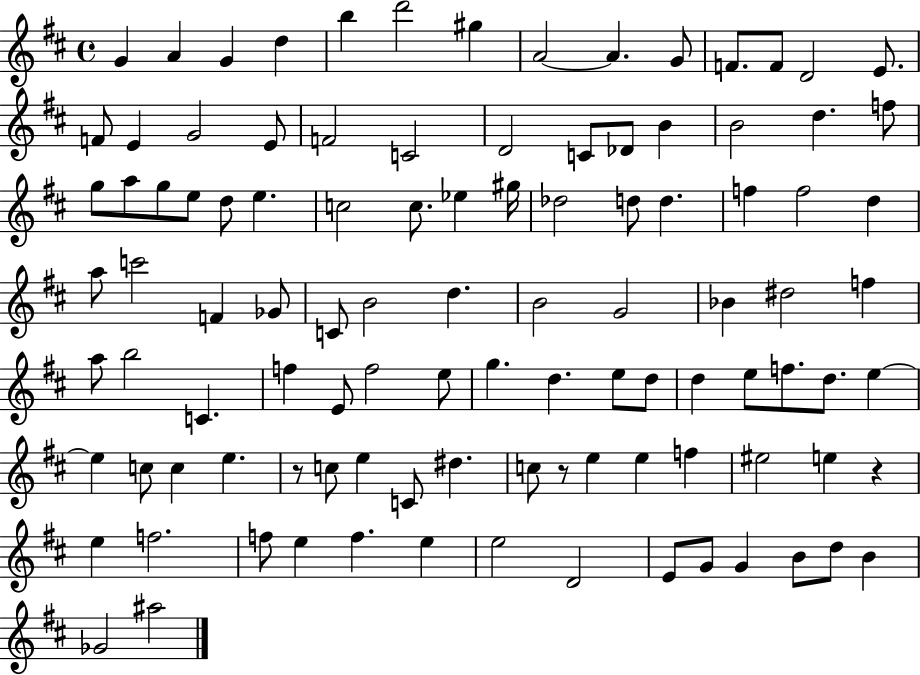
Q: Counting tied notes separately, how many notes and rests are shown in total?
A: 104